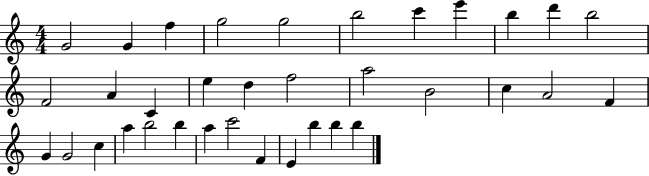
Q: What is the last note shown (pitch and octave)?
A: B5